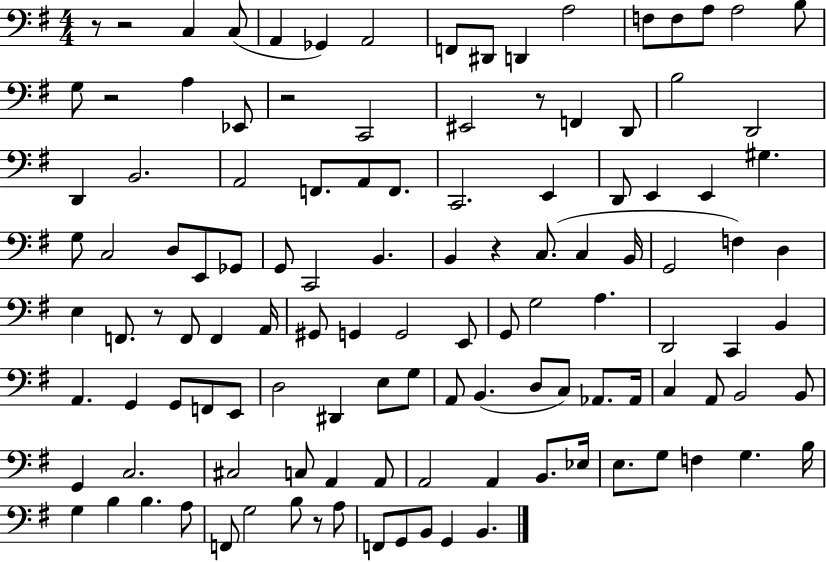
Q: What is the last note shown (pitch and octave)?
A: B2